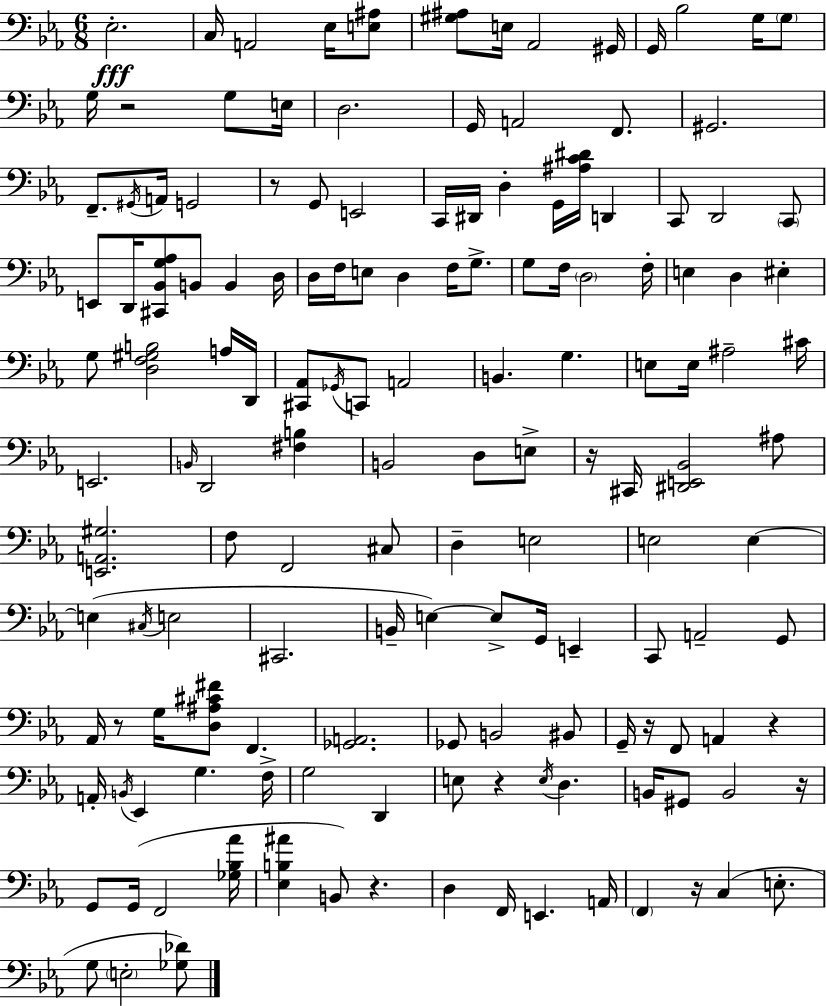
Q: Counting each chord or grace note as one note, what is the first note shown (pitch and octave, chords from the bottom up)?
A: Eb3